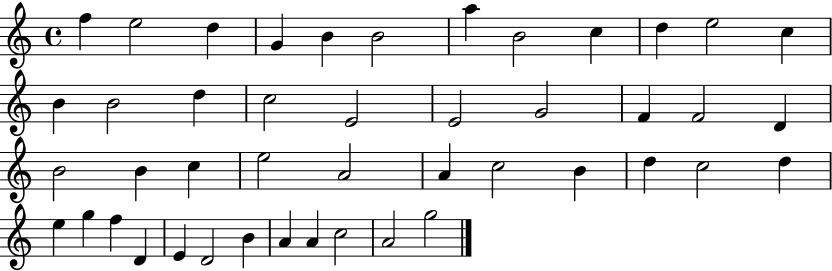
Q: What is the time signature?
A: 4/4